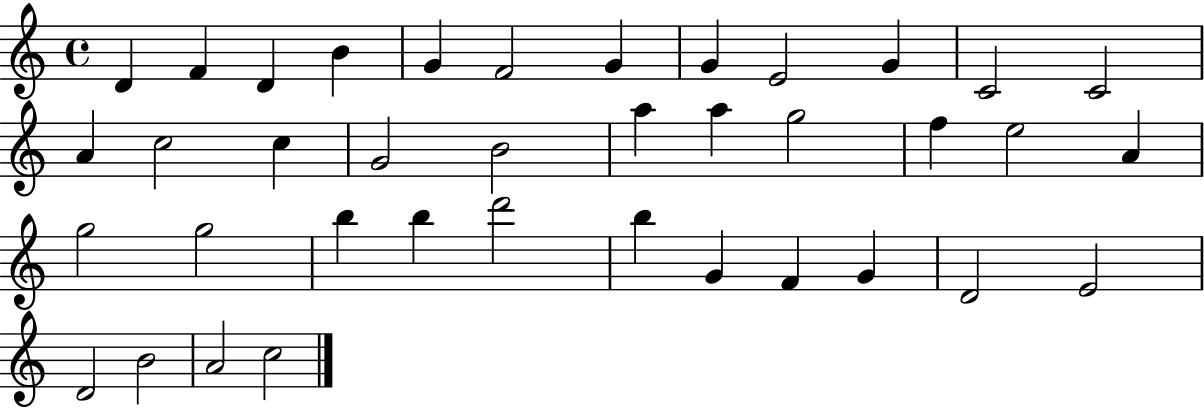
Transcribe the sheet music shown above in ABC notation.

X:1
T:
M:C
L:1/8
K:C
D2 F2 D2 B2 | G2 F4 G2 | G2 E4 G2 | C4 C4 |
A2 c4 c2 | G4 B4 | a2 a2 g4 | f2 e4 A2 |
g4 g4 | b2 b2 d'4 | b2 G2 F2 G2 | D4 E4 |
D4 B4 | A4 c4 |]